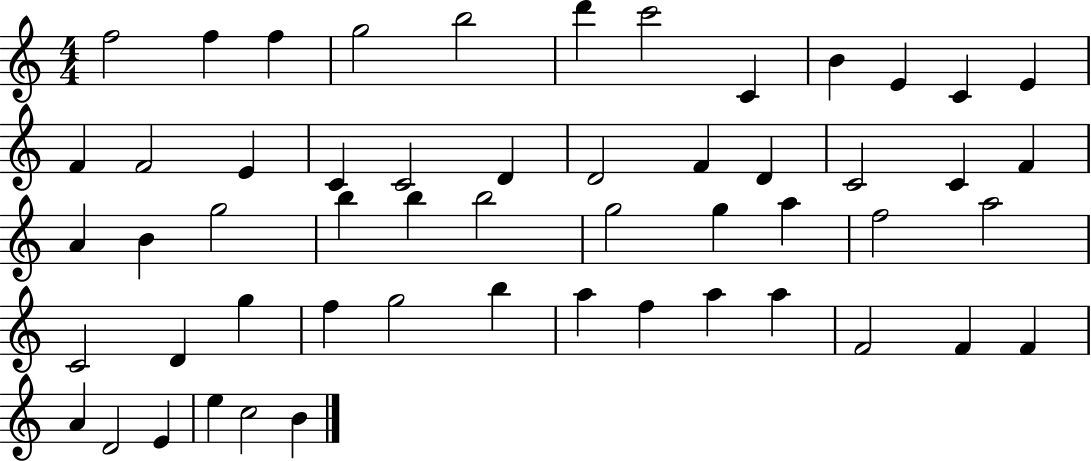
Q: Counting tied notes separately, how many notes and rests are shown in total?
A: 54